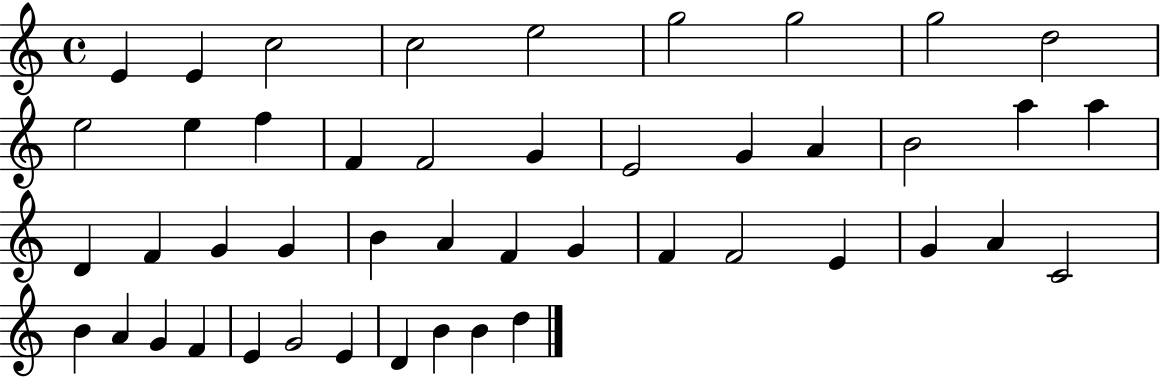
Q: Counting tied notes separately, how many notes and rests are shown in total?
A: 46